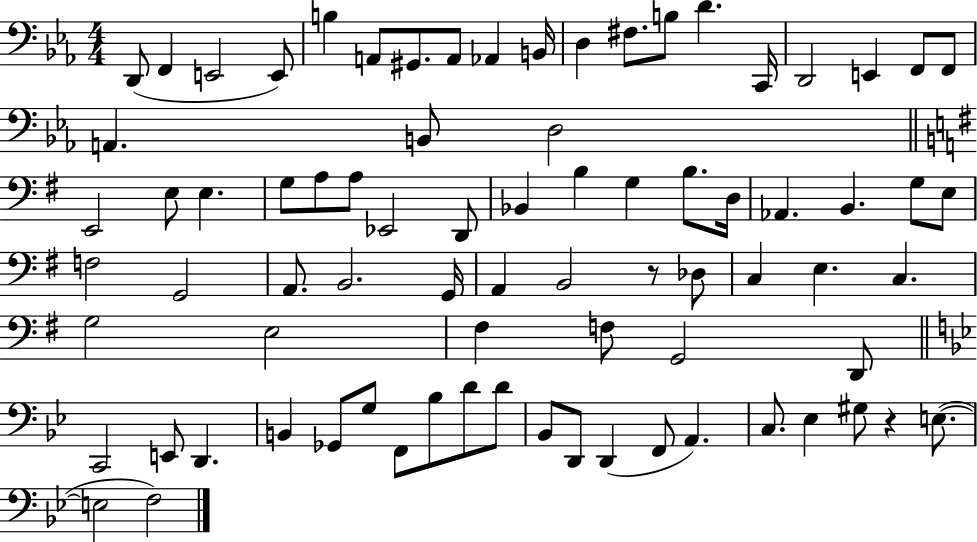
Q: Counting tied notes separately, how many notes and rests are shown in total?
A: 79